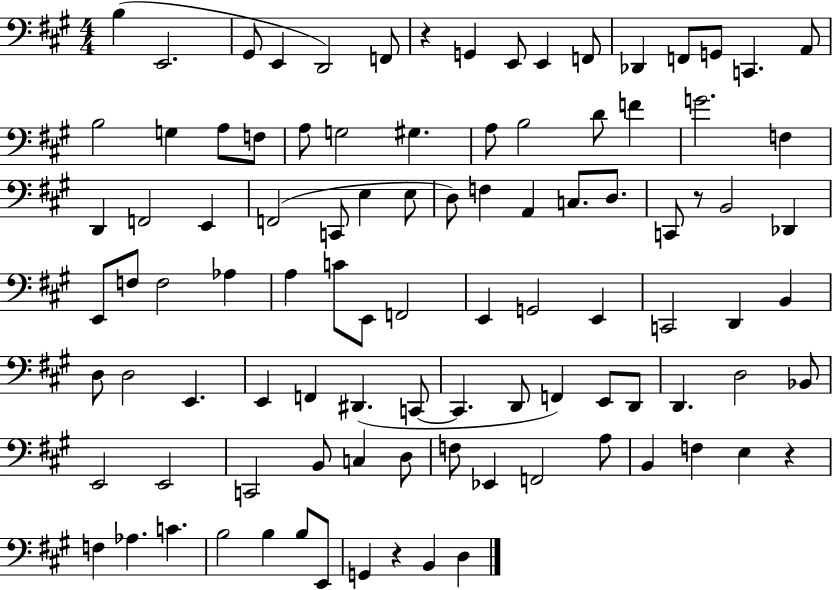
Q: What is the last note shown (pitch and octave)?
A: D3